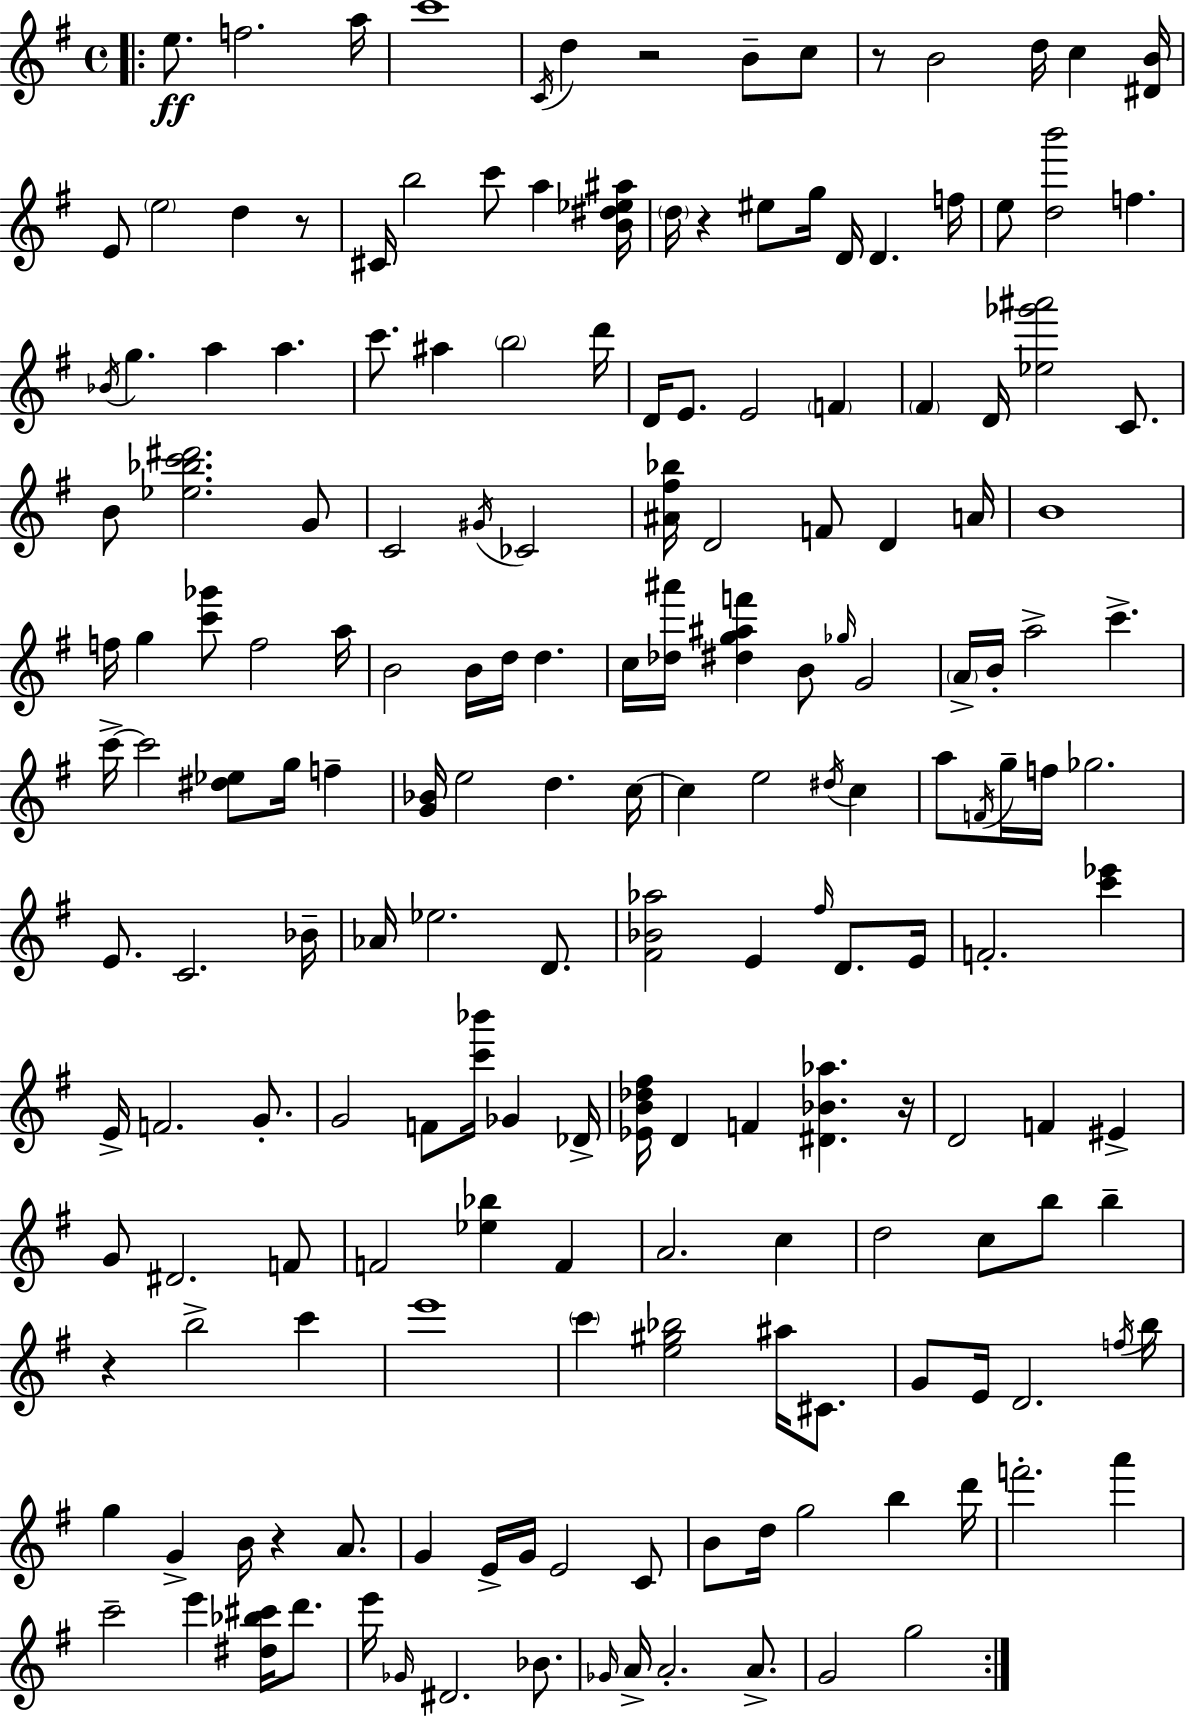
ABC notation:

X:1
T:
M:C
L:1/8
K:G
|: !ff!e3/2 =f6 a/2 | c'8 | {/C/2} d2 z4 !tenuto!B c | z B4 d/2 c2 [^DB]/2 |
E e4 d2 z | ^C/2 b4 =c' a2 [B^d_e^a]/2 | d/2 z2 ^e g/2 D/2 D3 =f/2 | e [db']4 =f3 |
{/_B/2} g3 a2 a3 | c'3/2 ^a2 b4 d'/2 | D/2 E3/2 E4 =F2 | F2 D/2 [_e_g'^a']4 C3/2 |
B [_e_bc'^d']6 G | C4 {/^G/2} _C4 | [^Af_b]/2 D4 =F D2 =A/2 | B8 |
=f/2 g2 [c'_g'] =f4 a/2 | B4 B/2 d/2 d3 | c/2 [_d^a']/2 [^dg^a=f']2 B {_g/2} =G4 | !accent!A/2 .B/2 !accent!a4 !accent!c'3 |
!accent!c'/2- c'4 [^d_e] g/2 !tenuto!=f2 | [G_B]/2 e4 d3 c/2- | c2 e4 {/^d/2} c2 | a {/=F/2} !tenuto!g/2 =f/2 _g6 |
E3/2 C6 !tenuto!_B/2 | _A/2 _e6 D3/2 | [F_B_a]4 E2 {f/2} D3/2 E/2 | .=F6 [c'_e']2 |
!accent!E/2 =F6 .G3/2 | G4 =F [c'_b']/2 _G2 !accent!_D/2 | [_EB_df]/2 =D2 =F2 [^D_B_a]3 z/2 | D4 =F2 !accent!^E2 |
G ^D6 =F | =F4 [_e_b]2 =F2 | A6 c2 | d4 c b !tenuto!b2 |
z2 !accent!b4 c'2 | e'8 | c'2 [e^g_b]4 ^a/2 ^C3/2 | G E/2 D6 {/=f/2} b/2 |
g2 !accent!G2 B/2 z2 A3/2 | G2 !accent!E/2 G/2 E4 C | B d/2 g4 b2 d'/2 | .=f'6 a'2 |
!tenuto!c'4 e'2 [^d_b^c']/2 =d'3/2 | e'/2 {_G/2} ^D6 _B3/2 | {_G/2} !accent!A/2 .A6 !accent!A3/2 | G4 g4 :|